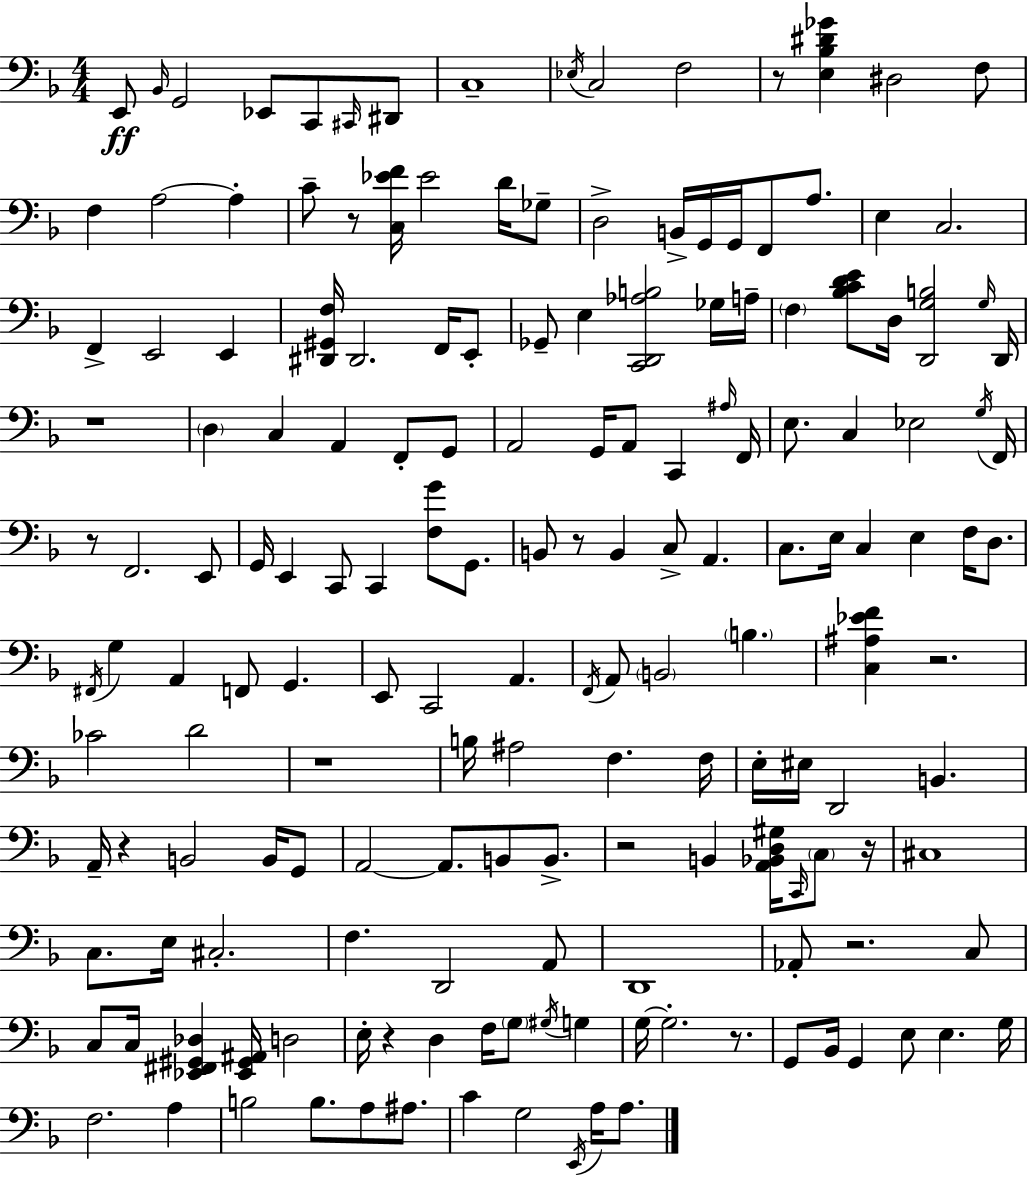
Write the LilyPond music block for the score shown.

{
  \clef bass
  \numericTimeSignature
  \time 4/4
  \key d \minor
  e,8\ff \grace { bes,16 } g,2 ees,8 c,8 \grace { cis,16 } dis,8 | c1-- | \acciaccatura { ees16 } c2 f2 | r8 <e bes dis' ges'>4 dis2 f8 | \break f4 a2~ a4-. | c'8-- r8 <c ees' f'>16 ees'2 d'16 ges8-- | d2-> b,16-> g,16 g,16 f,8 a8. | e4 c2. | \break f,4-> e,2 e,4 | <dis, gis, f>16 dis,2. f,16 e,8-. | ges,8-- e4 <c, d, aes b>2 ges16 a16-- | \parenthesize f4 <bes c' d' e'>8 d16 <d, g b>2 \grace { g16 } d,16 | \break r1 | \parenthesize d4 c4 a,4 f,8-. g,8 | a,2 g,16 a,8 c,4 \grace { ais16 } f,16 | e8. c4 ees2 \acciaccatura { g16 } f,16 | \break r8 f,2. e,8 | g,16 e,4 c,8 c,4 <f g'>8 g,8. | b,8 r8 b,4 c8-> a,4. | c8. e16 c4 e4 f16 d8. | \break \acciaccatura { fis,16 } g4 a,4 f,8 g,4. | e,8 c,2 a,4. | \acciaccatura { f,16 } a,8 \parenthesize b,2 \parenthesize b4. | <c ais ees' f'>4 r2. | \break ces'2 d'2 | r1 | b16 ais2 f4. f16 | e16-. eis16 d,2 b,4. | \break a,16-- r4 b,2 b,16 g,8 | a,2~ a,8. b,8 b,8.-> | r2 b,4 <a, bes, d gis>16 \grace { c,16 } \parenthesize c8 r16 | cis1 | \break c8. e16 cis2.-. | f4. d,2 a,8 | d,1 | aes,8-. r2. c8 | \break c8 c16 <ees, fis, gis, des>4 <ees, gis, ais,>16 d2 | e16-. r4 d4 f16 \parenthesize g8 \acciaccatura { gis16 } g4 | g16~ g2.-. r8. | g,8 bes,16 g,4 e8 e4. g16 | \break f2. a4 | b2 b8. a8 ais8. | c'4 g2 \acciaccatura { e,16 } a16 a8. | \bar "|."
}